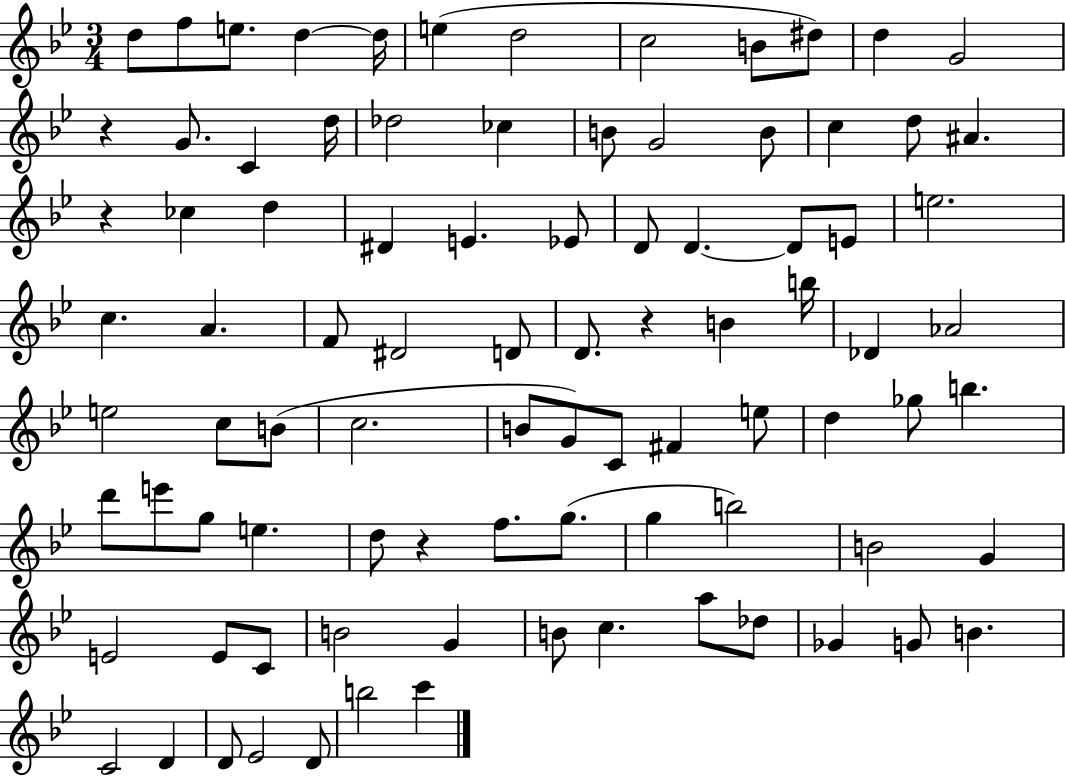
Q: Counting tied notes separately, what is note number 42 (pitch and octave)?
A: Db4